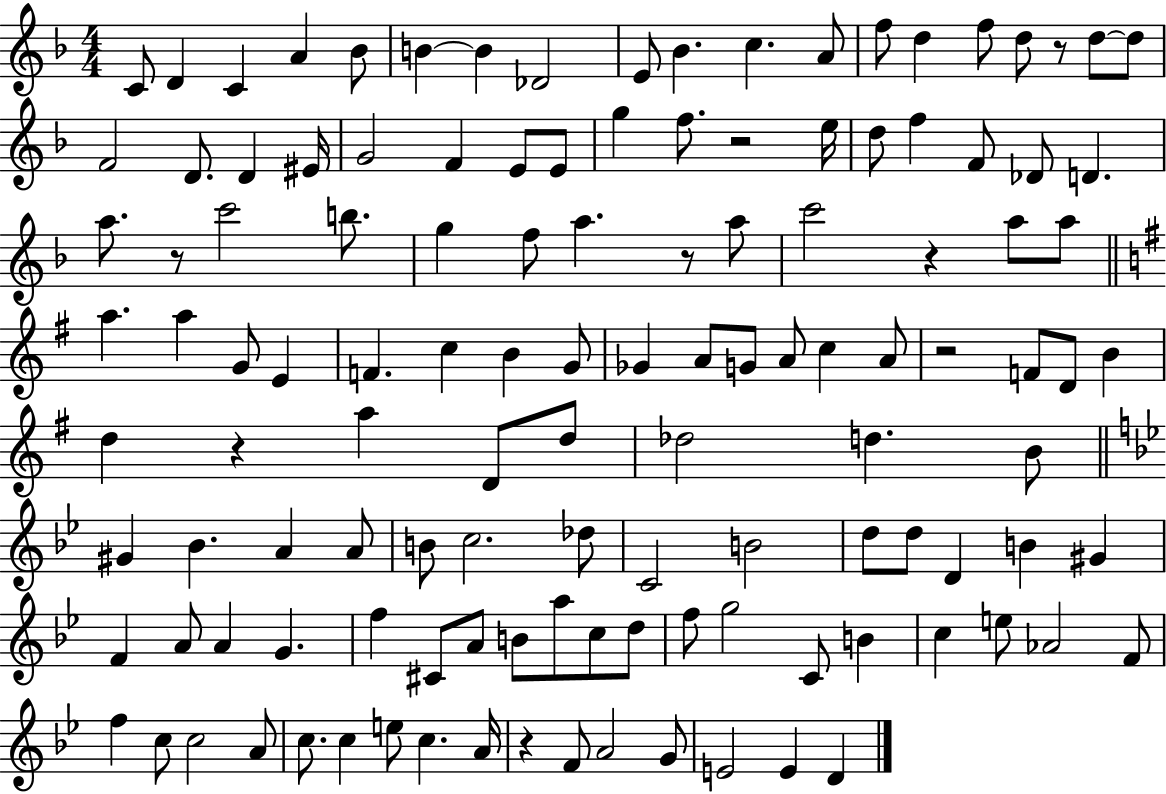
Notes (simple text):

C4/e D4/q C4/q A4/q Bb4/e B4/q B4/q Db4/h E4/e Bb4/q. C5/q. A4/e F5/e D5/q F5/e D5/e R/e D5/e D5/e F4/h D4/e. D4/q E#4/s G4/h F4/q E4/e E4/e G5/q F5/e. R/h E5/s D5/e F5/q F4/e Db4/e D4/q. A5/e. R/e C6/h B5/e. G5/q F5/e A5/q. R/e A5/e C6/h R/q A5/e A5/e A5/q. A5/q G4/e E4/q F4/q. C5/q B4/q G4/e Gb4/q A4/e G4/e A4/e C5/q A4/e R/h F4/e D4/e B4/q D5/q R/q A5/q D4/e D5/e Db5/h D5/q. B4/e G#4/q Bb4/q. A4/q A4/e B4/e C5/h. Db5/e C4/h B4/h D5/e D5/e D4/q B4/q G#4/q F4/q A4/e A4/q G4/q. F5/q C#4/e A4/e B4/e A5/e C5/e D5/e F5/e G5/h C4/e B4/q C5/q E5/e Ab4/h F4/e F5/q C5/e C5/h A4/e C5/e. C5/q E5/e C5/q. A4/s R/q F4/e A4/h G4/e E4/h E4/q D4/q